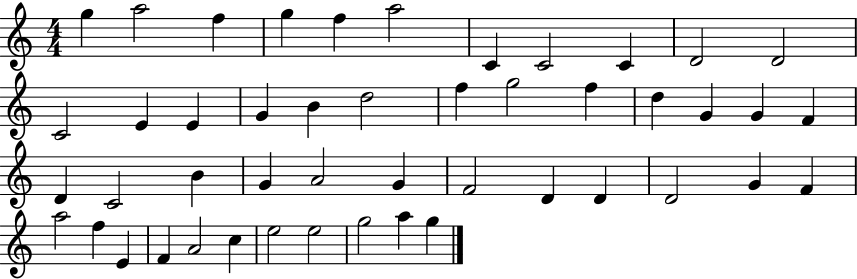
X:1
T:
M:4/4
L:1/8
K:C
g2 a4 f2 | g2 f2 a4 | C2 C4 C2 | D4 D4 |
C4 E2 E2 | G2 B2 d4 | f2 g4 f2 | d2 G2 G2 F2 |
D2 C4 B2 | G2 A4 G2 | F4 D2 D2 | D4 G2 F2 |
a4 f2 E2 | F2 A4 c2 | e4 e4 | g4 a2 g2 |]